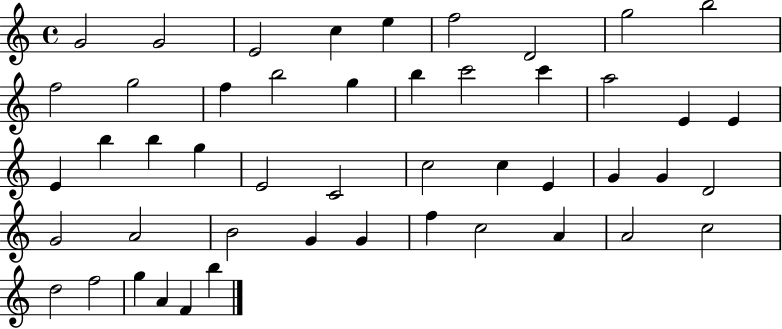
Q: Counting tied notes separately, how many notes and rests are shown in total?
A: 48